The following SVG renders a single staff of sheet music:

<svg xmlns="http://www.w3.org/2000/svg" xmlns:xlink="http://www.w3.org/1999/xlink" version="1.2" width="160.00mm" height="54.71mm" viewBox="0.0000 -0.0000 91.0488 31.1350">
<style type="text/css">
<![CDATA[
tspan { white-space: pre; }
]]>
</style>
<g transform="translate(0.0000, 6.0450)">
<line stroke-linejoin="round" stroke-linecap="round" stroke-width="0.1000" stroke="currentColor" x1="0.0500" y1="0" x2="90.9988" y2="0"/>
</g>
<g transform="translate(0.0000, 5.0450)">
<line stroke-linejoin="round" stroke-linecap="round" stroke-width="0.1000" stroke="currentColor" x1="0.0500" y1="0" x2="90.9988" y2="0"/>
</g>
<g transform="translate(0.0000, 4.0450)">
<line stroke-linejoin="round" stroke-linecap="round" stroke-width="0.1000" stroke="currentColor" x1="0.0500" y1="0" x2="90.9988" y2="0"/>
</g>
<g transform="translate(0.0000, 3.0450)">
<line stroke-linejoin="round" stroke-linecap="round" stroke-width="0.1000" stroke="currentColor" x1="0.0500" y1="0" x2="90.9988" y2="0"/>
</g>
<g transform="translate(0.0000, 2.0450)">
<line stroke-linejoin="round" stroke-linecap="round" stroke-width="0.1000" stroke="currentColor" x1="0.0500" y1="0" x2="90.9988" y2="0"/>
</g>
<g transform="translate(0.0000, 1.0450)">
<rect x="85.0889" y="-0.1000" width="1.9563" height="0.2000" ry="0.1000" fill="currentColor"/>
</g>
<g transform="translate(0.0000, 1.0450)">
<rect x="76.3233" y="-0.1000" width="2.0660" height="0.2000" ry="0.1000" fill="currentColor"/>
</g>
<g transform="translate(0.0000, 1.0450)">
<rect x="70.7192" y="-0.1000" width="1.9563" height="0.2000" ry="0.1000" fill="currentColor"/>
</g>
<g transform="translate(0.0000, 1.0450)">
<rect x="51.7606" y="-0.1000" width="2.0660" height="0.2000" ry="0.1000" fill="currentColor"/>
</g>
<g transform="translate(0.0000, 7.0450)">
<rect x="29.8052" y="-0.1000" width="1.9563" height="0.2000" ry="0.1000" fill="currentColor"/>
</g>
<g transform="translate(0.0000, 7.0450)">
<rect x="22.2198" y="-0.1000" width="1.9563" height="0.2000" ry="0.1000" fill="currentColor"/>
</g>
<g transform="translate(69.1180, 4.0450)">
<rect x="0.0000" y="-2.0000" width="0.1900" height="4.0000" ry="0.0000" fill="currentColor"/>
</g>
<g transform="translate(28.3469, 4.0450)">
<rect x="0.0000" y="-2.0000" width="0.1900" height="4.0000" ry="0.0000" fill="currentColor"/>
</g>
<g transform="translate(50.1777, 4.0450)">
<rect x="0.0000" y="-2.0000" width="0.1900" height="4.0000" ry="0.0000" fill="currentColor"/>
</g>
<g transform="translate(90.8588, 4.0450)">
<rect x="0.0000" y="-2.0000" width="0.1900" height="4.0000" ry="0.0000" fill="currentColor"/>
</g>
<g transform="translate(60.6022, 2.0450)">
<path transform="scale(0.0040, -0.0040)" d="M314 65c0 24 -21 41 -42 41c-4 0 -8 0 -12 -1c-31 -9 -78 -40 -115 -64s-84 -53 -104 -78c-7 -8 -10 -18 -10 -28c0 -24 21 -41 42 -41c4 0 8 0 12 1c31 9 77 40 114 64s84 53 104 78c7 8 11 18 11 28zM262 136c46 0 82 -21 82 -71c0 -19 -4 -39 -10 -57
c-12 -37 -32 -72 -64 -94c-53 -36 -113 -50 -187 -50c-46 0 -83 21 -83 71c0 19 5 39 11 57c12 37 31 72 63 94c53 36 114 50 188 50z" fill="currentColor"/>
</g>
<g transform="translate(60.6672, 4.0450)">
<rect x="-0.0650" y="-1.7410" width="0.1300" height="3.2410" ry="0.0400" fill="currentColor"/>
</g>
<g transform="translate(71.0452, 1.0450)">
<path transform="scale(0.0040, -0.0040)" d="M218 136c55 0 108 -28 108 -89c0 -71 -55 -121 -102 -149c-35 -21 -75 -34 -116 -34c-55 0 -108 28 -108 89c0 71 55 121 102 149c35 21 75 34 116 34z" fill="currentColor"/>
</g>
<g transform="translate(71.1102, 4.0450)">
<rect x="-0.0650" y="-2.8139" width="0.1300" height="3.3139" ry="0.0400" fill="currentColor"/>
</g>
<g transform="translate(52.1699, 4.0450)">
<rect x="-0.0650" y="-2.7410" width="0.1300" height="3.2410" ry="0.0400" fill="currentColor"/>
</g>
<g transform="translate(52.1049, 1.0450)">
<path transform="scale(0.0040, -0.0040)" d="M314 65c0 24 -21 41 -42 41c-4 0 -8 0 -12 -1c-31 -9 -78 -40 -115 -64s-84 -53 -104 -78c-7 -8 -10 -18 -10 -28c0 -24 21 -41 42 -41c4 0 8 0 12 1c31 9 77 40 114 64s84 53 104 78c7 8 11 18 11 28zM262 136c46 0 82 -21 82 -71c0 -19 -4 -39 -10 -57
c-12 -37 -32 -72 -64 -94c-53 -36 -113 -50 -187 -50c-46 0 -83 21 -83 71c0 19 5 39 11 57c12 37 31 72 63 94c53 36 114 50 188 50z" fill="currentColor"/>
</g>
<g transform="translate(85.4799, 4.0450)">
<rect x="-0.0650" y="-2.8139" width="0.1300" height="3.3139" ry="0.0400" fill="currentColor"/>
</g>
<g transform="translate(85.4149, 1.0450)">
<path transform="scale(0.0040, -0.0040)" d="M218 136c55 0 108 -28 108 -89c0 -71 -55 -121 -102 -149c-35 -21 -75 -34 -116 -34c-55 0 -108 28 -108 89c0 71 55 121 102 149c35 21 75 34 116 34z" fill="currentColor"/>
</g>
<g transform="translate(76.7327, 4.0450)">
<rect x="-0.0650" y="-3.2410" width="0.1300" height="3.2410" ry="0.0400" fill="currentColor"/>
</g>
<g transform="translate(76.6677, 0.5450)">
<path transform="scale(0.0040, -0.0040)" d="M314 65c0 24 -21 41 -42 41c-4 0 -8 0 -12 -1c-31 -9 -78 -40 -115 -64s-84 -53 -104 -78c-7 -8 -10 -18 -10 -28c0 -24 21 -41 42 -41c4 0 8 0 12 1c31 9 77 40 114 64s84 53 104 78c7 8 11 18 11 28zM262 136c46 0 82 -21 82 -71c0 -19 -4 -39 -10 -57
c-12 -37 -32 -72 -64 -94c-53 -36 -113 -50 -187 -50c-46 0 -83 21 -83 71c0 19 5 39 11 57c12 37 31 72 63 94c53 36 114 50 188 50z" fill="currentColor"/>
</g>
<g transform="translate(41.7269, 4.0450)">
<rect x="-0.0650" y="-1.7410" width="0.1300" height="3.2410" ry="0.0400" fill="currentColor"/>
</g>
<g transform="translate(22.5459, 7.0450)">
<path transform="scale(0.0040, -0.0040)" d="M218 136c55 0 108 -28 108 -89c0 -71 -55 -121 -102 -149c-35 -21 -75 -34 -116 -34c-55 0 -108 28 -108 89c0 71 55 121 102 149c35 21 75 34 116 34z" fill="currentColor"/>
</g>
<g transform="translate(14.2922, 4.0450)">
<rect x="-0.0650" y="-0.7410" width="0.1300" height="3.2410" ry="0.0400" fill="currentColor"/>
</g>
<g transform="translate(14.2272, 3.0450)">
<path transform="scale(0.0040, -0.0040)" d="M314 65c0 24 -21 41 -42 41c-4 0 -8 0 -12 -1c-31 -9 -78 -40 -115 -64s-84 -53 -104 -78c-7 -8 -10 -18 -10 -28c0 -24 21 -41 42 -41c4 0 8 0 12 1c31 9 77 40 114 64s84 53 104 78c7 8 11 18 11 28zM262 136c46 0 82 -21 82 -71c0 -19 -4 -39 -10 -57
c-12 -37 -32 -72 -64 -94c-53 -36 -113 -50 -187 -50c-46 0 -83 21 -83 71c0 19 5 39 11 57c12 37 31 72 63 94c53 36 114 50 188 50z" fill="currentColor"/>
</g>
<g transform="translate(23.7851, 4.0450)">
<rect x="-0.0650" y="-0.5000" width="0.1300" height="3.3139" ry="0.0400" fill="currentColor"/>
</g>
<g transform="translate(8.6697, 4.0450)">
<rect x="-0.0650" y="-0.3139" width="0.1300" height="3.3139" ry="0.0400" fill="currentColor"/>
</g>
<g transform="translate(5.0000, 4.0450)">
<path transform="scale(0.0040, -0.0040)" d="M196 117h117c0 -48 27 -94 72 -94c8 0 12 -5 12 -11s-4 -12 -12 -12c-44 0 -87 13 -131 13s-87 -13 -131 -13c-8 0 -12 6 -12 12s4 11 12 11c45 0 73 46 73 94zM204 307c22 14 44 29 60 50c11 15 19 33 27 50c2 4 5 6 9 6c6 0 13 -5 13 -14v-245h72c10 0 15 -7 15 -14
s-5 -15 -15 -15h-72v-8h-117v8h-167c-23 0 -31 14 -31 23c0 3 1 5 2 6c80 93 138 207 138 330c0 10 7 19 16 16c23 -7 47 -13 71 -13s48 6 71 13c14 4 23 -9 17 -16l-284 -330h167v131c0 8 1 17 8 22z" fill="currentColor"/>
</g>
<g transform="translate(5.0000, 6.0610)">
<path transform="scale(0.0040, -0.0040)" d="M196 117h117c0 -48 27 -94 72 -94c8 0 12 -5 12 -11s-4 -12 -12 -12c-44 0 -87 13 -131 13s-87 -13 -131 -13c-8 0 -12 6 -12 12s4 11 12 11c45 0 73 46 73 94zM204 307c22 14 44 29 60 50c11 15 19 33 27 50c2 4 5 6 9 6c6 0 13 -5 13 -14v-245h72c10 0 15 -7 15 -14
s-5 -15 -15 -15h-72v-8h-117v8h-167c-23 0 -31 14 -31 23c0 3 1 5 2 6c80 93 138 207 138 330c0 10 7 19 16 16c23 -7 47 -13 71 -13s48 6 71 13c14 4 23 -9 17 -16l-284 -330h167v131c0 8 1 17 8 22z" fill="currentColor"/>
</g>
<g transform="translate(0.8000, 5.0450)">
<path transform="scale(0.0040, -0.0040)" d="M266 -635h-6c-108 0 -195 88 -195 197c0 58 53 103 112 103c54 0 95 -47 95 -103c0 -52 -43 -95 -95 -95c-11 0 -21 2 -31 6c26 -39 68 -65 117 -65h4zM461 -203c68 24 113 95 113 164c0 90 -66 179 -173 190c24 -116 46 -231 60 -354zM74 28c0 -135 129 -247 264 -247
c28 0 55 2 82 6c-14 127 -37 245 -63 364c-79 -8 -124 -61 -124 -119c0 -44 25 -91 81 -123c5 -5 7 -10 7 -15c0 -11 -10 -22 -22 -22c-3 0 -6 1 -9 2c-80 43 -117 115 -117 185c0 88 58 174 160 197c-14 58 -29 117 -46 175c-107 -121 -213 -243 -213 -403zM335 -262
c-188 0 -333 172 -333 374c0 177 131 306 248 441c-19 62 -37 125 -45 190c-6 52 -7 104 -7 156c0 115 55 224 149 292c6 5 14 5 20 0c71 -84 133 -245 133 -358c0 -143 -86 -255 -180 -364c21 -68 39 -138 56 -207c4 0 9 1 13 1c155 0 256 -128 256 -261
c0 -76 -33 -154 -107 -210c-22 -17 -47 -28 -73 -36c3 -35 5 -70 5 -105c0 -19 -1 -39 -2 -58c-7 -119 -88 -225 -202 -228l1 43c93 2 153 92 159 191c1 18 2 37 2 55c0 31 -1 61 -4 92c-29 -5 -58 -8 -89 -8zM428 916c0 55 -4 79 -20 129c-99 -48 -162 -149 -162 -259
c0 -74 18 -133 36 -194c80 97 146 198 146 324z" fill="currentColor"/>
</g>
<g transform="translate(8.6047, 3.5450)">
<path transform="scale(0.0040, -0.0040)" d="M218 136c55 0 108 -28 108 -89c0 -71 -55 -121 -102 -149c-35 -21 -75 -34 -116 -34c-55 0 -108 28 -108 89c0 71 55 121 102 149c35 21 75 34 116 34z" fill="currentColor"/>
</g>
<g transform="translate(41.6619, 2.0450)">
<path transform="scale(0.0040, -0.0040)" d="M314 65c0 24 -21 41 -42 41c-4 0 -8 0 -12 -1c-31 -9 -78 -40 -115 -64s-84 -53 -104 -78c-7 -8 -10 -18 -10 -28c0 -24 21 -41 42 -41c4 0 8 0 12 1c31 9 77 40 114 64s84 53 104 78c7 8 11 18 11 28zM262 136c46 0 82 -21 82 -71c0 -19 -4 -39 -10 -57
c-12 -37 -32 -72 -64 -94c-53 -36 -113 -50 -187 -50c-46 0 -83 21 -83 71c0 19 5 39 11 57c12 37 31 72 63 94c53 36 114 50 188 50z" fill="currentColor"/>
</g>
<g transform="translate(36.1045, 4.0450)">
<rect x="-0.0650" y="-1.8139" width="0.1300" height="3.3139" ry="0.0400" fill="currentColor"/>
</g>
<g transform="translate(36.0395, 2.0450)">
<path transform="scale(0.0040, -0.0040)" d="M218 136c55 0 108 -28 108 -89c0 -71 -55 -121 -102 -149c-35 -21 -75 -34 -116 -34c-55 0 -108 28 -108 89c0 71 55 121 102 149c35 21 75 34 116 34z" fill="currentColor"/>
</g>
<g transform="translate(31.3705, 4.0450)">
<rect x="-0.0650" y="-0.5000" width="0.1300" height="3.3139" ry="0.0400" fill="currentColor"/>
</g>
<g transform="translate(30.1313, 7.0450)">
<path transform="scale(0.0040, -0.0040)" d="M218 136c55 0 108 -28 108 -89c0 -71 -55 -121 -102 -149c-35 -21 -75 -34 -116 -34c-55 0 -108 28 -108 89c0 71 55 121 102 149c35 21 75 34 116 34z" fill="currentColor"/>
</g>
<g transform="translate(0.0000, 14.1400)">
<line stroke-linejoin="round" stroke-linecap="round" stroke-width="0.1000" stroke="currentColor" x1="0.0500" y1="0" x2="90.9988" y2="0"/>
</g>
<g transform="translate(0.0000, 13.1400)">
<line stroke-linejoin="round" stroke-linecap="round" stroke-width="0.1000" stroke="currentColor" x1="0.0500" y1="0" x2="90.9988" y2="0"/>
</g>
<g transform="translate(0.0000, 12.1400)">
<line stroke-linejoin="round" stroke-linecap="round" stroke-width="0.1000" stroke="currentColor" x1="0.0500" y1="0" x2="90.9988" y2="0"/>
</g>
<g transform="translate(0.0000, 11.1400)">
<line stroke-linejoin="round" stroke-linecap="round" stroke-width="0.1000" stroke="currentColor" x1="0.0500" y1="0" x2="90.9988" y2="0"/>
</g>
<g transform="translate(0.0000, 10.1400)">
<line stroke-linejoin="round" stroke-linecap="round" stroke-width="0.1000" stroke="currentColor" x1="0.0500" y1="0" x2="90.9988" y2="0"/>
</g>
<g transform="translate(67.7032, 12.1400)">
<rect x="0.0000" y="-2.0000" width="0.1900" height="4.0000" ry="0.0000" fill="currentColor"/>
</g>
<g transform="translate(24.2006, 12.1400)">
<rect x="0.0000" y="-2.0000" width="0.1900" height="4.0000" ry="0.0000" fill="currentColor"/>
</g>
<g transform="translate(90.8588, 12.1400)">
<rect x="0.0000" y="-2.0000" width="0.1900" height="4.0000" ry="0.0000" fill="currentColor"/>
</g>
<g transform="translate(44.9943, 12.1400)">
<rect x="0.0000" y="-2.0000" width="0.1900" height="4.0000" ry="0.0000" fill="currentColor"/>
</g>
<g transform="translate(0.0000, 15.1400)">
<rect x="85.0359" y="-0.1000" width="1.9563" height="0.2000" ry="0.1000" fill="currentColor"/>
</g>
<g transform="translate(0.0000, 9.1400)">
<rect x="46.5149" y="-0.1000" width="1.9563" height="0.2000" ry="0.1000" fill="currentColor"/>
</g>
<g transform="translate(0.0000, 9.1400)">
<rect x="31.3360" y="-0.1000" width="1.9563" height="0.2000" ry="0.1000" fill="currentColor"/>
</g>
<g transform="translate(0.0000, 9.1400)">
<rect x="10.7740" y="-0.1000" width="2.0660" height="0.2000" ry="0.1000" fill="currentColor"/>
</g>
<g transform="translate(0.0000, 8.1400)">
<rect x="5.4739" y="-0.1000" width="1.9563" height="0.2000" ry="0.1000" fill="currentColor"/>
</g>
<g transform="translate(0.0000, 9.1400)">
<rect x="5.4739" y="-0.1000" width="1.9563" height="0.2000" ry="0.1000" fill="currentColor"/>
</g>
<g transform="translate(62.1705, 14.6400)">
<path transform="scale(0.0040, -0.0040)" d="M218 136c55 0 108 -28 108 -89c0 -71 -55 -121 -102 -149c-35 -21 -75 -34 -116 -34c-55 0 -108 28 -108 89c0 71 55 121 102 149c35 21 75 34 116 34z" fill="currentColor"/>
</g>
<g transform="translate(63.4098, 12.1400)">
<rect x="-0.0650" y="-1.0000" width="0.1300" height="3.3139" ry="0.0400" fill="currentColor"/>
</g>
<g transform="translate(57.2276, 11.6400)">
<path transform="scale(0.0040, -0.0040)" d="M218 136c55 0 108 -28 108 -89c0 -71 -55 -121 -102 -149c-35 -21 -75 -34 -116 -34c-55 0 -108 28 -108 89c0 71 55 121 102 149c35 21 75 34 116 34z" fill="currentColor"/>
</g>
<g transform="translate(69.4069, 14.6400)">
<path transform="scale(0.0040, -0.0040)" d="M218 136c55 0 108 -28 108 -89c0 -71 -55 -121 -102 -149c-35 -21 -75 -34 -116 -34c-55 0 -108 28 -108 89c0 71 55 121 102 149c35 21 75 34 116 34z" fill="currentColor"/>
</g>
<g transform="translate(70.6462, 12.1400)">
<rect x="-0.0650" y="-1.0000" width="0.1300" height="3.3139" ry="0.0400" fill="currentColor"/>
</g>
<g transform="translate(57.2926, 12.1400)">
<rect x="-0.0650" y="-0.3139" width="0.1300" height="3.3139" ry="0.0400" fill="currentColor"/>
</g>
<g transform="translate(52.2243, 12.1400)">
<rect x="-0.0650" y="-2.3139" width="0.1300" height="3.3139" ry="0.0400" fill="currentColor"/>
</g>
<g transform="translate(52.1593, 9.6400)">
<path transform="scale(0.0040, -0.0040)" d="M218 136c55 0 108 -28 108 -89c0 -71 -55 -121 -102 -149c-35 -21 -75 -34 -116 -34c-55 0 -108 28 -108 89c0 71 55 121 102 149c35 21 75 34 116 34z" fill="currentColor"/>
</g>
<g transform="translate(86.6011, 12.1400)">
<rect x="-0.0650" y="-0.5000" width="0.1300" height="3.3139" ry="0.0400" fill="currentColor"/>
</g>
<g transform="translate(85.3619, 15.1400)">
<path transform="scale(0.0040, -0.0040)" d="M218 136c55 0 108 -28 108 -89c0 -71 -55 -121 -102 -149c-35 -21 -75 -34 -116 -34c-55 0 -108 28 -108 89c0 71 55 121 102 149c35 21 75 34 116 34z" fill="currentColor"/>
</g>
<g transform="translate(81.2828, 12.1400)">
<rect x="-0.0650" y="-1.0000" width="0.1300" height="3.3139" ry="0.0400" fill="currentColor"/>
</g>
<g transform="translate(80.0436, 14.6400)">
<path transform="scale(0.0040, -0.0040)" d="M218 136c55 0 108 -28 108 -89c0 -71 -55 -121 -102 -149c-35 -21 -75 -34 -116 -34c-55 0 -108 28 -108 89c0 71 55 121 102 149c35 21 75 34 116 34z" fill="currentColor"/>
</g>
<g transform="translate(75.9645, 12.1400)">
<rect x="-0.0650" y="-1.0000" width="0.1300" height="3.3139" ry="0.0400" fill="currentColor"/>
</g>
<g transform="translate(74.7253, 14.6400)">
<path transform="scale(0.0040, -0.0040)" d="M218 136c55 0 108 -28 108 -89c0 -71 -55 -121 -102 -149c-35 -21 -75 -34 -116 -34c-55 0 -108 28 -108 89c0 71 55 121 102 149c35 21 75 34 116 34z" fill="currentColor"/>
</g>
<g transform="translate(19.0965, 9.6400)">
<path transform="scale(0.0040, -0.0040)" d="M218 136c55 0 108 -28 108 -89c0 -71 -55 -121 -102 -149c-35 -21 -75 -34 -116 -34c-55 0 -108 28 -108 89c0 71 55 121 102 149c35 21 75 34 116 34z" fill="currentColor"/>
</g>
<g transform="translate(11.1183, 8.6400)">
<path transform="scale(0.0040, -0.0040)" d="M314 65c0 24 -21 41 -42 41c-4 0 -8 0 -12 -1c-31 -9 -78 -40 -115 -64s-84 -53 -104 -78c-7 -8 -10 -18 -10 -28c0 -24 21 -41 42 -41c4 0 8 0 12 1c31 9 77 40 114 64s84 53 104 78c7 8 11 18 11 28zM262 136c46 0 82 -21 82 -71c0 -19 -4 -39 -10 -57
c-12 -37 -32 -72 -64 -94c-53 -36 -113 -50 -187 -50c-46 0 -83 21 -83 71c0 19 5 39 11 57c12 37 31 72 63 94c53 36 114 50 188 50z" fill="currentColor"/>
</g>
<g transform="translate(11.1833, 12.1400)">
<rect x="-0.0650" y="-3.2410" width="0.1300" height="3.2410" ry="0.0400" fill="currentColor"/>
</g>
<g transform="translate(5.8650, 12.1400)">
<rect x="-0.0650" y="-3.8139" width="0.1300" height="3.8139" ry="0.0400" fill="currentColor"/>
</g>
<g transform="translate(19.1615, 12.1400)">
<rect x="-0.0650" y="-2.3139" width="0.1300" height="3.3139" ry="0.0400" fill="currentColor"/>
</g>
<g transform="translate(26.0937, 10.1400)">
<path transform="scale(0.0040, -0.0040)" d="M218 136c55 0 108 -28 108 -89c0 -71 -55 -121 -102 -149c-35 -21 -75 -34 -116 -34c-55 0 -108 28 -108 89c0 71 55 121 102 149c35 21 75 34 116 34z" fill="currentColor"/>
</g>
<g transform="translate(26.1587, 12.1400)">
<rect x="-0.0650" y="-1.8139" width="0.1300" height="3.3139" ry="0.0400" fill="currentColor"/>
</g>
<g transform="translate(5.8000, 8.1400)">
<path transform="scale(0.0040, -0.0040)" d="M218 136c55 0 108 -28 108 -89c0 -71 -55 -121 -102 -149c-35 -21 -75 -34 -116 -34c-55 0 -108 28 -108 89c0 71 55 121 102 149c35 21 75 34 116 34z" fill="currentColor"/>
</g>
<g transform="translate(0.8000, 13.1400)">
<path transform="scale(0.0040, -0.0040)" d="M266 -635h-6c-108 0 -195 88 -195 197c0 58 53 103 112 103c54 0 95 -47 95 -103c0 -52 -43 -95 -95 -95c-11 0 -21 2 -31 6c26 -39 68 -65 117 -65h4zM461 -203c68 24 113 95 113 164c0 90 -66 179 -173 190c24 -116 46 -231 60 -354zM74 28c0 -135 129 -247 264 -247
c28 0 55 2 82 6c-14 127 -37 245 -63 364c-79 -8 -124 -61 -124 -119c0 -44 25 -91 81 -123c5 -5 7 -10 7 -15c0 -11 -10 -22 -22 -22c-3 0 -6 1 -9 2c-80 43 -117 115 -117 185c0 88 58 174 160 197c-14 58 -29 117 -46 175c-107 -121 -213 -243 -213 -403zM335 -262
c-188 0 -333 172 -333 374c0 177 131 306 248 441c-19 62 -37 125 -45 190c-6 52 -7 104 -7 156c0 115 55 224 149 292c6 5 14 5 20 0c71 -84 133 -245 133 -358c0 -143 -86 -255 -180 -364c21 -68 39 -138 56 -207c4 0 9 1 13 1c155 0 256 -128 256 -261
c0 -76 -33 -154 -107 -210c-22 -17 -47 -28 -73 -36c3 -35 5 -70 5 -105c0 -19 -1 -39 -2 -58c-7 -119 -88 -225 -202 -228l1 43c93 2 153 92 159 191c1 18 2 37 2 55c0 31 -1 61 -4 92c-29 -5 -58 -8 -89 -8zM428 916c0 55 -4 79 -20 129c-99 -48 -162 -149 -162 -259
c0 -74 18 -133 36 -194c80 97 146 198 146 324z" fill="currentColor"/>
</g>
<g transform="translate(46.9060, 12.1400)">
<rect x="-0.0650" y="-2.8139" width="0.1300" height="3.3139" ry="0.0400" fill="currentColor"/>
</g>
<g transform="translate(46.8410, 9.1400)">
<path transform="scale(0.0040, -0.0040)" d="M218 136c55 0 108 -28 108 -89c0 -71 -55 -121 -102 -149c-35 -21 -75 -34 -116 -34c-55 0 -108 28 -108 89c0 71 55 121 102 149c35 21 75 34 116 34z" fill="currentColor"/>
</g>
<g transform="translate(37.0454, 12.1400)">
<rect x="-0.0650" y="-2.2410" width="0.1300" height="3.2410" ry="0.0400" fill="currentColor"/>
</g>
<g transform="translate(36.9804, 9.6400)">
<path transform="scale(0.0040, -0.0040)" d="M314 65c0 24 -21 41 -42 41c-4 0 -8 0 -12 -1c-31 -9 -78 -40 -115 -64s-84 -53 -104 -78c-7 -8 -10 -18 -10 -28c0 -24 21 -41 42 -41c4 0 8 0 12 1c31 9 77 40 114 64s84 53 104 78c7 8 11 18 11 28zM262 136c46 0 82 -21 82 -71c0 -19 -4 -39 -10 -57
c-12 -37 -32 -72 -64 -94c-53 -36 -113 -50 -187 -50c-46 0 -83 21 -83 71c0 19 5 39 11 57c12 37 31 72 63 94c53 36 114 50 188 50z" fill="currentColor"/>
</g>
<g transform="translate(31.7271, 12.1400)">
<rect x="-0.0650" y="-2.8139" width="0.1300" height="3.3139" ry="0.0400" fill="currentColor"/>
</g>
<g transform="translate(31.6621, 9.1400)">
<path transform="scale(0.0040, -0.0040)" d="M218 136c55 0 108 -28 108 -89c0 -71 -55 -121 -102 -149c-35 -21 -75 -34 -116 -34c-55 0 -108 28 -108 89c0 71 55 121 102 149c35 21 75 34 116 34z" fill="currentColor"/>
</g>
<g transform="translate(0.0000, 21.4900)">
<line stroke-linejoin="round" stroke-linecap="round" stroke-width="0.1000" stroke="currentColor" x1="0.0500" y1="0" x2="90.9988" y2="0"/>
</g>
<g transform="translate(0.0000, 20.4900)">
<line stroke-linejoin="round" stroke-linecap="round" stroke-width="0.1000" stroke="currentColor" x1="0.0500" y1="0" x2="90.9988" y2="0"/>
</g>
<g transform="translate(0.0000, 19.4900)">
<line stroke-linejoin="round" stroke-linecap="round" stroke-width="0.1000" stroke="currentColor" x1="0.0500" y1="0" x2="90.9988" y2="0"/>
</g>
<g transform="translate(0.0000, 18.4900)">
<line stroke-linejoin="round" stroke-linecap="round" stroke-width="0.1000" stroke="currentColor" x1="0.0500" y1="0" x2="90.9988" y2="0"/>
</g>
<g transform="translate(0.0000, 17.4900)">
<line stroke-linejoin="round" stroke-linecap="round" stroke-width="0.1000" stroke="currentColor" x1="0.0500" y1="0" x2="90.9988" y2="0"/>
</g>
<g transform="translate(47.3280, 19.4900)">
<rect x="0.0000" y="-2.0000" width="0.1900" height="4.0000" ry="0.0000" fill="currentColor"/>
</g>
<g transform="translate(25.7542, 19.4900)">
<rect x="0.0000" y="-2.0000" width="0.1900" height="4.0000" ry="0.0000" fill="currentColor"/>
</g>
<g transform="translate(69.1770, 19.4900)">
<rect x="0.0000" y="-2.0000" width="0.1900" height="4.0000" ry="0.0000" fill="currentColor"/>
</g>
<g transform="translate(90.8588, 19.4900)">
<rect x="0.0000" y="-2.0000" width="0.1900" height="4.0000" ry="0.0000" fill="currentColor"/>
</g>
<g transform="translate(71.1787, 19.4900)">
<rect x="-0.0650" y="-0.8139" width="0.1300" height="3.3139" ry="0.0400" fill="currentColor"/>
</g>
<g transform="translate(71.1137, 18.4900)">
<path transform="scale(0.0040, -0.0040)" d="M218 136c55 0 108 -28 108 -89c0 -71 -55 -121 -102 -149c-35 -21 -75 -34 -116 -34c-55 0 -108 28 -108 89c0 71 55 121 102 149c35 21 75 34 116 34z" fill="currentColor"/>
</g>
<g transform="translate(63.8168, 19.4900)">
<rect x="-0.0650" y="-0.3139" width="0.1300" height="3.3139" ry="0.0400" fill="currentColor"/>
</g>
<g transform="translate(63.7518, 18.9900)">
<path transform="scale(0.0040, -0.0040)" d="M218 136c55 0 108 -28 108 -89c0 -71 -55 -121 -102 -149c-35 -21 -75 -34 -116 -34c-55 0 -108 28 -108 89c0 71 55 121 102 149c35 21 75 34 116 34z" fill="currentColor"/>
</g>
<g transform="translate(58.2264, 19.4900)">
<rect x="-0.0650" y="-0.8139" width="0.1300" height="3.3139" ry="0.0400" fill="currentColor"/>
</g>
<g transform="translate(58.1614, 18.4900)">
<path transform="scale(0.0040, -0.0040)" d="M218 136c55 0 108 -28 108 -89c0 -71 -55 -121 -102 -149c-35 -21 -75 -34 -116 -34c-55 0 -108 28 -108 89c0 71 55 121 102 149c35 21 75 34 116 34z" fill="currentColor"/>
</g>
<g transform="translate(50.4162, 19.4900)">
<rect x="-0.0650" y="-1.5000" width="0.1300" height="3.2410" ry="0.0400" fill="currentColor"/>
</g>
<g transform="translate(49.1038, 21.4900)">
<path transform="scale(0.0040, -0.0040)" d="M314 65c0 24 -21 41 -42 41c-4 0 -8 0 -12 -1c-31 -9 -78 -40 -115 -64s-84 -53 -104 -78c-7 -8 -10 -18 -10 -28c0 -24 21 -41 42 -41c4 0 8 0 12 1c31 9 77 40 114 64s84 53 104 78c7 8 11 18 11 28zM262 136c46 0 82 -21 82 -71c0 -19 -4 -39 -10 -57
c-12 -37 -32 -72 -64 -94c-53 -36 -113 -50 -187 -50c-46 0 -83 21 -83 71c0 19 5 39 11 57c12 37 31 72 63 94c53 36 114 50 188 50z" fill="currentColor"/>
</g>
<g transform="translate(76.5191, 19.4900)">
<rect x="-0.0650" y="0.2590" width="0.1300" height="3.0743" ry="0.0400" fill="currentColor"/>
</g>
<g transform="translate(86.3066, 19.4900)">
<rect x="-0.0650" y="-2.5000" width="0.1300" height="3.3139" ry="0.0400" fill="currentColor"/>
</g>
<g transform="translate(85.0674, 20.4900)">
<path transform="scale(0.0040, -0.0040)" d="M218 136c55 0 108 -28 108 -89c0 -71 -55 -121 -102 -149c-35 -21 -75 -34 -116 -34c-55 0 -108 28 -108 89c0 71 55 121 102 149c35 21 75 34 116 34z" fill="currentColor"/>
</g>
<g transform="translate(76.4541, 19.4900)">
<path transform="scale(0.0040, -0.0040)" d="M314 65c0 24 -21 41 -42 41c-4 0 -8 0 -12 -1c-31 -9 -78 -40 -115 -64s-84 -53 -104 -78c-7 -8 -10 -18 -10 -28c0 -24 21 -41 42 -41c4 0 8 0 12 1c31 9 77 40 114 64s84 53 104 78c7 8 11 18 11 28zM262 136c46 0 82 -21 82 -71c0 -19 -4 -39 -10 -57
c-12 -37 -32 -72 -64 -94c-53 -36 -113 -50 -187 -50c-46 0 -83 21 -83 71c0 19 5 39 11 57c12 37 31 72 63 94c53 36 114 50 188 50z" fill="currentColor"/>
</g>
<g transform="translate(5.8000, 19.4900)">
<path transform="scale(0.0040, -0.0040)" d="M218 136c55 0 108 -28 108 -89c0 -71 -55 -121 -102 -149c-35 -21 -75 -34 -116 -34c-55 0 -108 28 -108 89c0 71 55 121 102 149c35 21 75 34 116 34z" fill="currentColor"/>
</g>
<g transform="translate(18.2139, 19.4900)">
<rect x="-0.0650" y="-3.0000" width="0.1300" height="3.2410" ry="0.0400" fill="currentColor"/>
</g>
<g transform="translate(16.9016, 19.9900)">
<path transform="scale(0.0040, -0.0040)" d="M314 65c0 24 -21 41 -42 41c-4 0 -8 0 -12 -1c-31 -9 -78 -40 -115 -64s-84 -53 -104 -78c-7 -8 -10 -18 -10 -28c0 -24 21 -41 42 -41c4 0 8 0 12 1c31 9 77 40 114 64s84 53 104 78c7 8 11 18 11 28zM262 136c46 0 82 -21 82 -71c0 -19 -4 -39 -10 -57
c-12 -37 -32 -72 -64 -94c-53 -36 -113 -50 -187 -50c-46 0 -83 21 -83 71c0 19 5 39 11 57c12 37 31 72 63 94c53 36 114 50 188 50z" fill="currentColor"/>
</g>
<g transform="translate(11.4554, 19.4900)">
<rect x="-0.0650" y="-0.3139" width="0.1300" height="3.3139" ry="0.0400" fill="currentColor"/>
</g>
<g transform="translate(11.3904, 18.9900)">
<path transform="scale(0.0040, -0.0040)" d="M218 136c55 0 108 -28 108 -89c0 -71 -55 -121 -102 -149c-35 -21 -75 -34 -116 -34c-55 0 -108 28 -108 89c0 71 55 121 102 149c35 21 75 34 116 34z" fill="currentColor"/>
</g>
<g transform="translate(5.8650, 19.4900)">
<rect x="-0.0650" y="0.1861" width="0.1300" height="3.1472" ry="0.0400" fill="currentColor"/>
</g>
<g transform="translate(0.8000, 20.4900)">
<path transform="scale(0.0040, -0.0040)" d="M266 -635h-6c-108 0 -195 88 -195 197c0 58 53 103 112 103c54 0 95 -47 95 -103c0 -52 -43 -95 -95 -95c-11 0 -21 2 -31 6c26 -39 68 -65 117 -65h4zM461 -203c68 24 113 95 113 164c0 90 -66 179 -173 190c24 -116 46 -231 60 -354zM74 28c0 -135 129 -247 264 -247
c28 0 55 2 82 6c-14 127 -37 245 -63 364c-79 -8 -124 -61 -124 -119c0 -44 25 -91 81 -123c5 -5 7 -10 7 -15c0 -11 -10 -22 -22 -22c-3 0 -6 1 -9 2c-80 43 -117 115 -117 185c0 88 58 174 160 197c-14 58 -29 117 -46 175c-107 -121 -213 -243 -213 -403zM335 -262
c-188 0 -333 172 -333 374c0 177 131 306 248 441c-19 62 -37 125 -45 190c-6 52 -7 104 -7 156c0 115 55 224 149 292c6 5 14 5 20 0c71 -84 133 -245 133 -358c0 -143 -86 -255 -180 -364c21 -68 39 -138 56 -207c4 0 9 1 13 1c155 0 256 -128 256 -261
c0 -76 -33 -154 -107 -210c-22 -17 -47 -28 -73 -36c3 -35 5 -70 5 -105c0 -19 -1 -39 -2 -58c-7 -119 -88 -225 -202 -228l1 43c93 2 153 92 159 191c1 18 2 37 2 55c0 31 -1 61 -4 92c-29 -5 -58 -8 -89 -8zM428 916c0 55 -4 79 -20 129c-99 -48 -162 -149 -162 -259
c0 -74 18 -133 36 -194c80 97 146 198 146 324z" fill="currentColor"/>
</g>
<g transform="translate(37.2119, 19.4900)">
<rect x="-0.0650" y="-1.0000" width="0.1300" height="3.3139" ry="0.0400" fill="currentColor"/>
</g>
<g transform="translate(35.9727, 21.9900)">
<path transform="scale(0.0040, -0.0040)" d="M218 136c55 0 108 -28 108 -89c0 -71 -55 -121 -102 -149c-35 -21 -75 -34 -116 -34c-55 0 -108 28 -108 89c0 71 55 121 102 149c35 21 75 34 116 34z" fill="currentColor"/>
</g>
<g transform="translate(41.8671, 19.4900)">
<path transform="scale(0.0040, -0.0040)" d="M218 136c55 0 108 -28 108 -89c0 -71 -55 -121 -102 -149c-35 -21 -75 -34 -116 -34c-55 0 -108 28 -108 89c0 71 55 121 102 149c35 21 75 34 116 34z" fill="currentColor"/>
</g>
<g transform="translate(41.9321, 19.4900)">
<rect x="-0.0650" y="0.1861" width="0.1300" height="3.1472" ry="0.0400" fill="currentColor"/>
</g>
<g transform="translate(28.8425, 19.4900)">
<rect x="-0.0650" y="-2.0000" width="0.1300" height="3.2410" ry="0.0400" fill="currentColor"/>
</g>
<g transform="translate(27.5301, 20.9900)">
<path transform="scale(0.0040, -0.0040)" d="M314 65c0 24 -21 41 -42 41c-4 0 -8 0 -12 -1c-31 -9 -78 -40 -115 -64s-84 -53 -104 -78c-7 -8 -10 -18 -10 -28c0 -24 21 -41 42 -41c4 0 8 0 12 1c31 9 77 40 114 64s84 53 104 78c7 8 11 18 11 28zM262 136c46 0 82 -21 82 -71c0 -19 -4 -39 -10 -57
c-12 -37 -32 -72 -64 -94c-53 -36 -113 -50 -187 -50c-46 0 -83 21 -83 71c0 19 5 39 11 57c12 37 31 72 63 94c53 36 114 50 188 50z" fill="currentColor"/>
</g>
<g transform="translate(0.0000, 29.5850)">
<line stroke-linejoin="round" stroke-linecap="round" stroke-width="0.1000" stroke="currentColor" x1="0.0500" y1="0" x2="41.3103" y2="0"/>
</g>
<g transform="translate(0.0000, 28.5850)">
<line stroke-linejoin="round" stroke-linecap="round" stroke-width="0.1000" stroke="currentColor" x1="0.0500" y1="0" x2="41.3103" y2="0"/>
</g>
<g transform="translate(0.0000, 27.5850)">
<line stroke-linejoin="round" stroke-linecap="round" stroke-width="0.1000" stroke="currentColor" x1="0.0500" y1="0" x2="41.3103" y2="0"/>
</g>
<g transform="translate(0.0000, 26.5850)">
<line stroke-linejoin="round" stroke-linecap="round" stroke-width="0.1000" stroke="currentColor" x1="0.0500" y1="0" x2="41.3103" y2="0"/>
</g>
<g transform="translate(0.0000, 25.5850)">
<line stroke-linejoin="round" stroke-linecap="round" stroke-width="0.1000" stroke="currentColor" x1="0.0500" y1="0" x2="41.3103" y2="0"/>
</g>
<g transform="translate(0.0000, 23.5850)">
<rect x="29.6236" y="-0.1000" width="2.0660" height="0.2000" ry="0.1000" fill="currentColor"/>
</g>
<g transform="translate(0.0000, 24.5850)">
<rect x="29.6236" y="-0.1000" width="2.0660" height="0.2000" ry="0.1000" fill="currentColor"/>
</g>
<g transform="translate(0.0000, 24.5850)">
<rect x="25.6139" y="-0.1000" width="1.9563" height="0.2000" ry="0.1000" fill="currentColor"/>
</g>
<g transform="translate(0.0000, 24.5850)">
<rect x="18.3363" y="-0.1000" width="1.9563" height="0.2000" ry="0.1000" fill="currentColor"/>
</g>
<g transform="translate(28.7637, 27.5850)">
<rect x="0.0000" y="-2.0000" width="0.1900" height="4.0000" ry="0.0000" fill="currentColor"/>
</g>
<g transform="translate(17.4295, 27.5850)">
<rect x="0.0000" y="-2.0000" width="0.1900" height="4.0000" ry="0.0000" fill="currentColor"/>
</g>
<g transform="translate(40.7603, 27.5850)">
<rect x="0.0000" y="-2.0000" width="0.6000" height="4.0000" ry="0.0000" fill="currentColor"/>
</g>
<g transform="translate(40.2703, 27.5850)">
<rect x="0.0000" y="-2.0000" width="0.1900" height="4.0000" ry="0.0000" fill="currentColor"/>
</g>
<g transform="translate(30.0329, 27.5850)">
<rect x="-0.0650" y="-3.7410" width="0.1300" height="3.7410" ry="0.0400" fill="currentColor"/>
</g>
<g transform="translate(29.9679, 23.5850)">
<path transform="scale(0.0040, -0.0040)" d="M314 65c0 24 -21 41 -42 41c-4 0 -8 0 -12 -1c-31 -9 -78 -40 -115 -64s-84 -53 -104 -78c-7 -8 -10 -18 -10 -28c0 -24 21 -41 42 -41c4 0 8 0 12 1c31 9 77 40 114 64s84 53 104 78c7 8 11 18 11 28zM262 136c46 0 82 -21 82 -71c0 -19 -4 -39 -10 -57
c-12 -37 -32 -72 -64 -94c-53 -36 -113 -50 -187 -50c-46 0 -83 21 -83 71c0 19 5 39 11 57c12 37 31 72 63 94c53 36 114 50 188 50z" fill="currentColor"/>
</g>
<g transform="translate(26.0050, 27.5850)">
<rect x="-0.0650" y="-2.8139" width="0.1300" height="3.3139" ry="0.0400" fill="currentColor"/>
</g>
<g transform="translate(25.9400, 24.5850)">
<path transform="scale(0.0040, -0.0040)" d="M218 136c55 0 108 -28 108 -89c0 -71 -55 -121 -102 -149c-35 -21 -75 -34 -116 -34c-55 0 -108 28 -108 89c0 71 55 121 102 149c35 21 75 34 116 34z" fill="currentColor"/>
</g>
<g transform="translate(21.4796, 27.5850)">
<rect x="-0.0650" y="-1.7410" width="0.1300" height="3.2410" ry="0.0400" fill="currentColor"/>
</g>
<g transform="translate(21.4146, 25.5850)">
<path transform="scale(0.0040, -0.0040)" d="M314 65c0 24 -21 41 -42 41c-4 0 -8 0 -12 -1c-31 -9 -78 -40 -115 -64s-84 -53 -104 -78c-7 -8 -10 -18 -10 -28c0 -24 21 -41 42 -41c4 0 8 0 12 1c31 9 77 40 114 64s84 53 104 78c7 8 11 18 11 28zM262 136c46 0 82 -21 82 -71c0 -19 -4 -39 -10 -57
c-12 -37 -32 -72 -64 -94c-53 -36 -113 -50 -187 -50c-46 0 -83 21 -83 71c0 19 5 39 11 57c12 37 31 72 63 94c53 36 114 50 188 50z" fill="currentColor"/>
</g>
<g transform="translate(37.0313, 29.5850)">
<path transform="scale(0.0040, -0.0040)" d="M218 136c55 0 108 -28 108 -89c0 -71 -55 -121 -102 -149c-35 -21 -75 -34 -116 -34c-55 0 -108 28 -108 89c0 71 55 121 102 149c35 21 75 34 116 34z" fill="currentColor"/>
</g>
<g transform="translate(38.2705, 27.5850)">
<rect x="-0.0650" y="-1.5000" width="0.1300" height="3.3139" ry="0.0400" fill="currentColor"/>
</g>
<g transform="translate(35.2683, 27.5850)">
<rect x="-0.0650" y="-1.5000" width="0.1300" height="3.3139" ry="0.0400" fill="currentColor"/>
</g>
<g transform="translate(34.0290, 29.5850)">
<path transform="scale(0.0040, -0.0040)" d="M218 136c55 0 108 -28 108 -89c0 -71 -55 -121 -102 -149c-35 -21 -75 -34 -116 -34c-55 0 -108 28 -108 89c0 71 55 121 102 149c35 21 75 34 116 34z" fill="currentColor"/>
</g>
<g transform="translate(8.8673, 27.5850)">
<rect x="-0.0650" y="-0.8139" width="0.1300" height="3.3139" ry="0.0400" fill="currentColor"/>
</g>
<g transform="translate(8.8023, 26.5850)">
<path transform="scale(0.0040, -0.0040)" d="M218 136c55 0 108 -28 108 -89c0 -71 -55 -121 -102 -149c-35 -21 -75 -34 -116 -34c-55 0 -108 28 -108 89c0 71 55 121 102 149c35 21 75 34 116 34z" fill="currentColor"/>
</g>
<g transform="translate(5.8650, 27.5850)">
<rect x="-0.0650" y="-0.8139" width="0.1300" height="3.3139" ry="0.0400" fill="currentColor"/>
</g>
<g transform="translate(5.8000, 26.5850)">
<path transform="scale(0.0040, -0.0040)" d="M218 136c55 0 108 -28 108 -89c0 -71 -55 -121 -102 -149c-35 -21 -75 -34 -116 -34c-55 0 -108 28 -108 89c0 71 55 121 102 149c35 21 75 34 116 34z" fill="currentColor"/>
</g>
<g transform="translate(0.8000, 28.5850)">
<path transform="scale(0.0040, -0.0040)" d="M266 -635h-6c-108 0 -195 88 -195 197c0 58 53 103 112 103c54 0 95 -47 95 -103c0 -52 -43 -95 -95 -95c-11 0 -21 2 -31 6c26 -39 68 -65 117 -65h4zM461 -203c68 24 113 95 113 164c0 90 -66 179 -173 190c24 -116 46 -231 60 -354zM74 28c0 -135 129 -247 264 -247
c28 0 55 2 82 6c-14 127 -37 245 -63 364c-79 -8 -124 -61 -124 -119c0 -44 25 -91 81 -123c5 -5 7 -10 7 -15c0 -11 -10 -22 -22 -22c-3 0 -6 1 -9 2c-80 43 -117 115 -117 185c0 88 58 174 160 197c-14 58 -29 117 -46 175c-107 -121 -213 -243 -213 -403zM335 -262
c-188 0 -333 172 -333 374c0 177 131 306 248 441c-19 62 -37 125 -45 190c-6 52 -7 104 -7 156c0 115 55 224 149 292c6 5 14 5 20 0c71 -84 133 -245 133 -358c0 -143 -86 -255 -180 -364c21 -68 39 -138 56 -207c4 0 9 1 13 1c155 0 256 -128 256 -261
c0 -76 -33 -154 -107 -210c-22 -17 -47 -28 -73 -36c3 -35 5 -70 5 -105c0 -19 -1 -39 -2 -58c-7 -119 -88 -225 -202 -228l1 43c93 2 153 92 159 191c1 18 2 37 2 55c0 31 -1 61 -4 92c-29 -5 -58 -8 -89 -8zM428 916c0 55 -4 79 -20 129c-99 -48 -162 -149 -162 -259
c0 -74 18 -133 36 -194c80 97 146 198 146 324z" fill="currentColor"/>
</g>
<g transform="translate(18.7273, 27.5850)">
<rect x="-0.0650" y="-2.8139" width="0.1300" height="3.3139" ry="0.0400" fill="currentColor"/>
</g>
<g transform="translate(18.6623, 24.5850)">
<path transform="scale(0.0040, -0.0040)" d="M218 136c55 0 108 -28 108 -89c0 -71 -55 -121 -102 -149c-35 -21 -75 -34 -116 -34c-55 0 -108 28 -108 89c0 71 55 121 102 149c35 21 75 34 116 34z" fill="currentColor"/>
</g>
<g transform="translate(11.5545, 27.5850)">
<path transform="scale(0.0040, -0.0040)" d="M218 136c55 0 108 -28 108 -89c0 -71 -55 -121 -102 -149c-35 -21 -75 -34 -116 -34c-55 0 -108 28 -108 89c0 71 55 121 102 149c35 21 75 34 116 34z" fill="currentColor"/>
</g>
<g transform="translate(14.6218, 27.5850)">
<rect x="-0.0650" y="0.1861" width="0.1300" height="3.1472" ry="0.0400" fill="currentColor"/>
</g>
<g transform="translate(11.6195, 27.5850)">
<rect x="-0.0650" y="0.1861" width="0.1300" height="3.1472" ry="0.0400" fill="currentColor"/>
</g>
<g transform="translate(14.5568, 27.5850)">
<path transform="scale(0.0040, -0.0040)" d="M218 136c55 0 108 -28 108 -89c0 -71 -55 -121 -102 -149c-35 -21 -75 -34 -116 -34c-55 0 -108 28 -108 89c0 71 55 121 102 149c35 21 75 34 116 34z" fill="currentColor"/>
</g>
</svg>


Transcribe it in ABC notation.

X:1
T:
M:4/4
L:1/8
K:C
c2 d4 C2 | C2 f2 f4 | a4 f4 | a2 b4 a2 |
c'2 b4 g2 | f2 a2 g4 | a2 g2 c2 D2 | D2 D2 D2 C2 |
B2 c2 A4 | F4 D2 B2 | E4 d2 c2 | d2 B4 G2 |
d2 d2 B2 B2 | a2 f4 a2 | c'4 E2 E2 |]